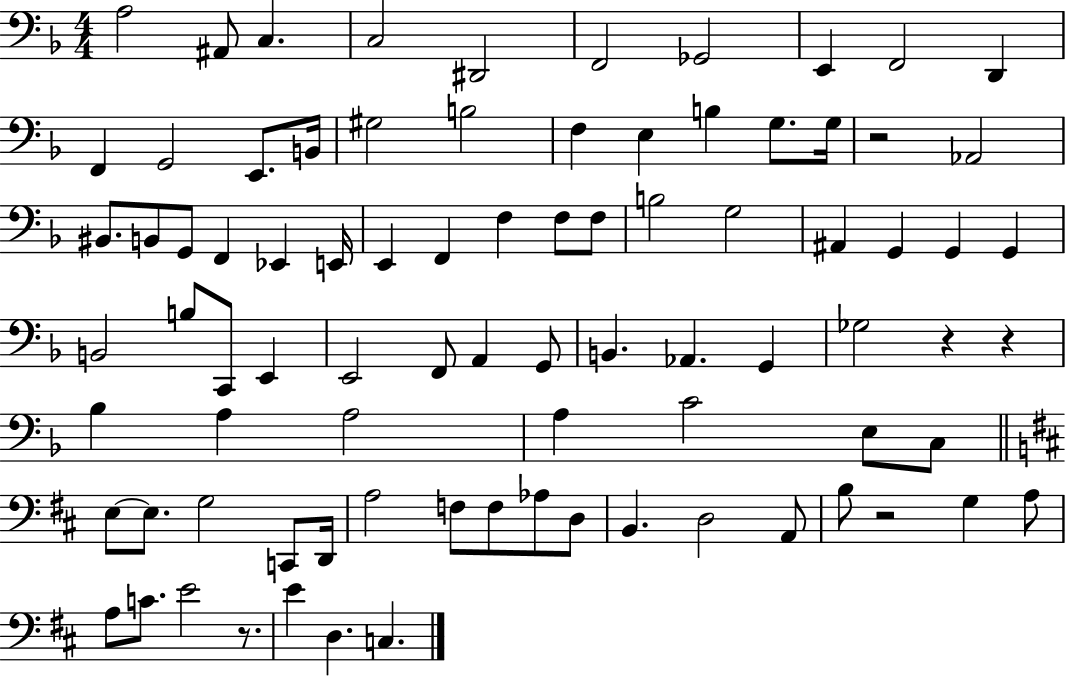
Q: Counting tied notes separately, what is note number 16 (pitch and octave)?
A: B3